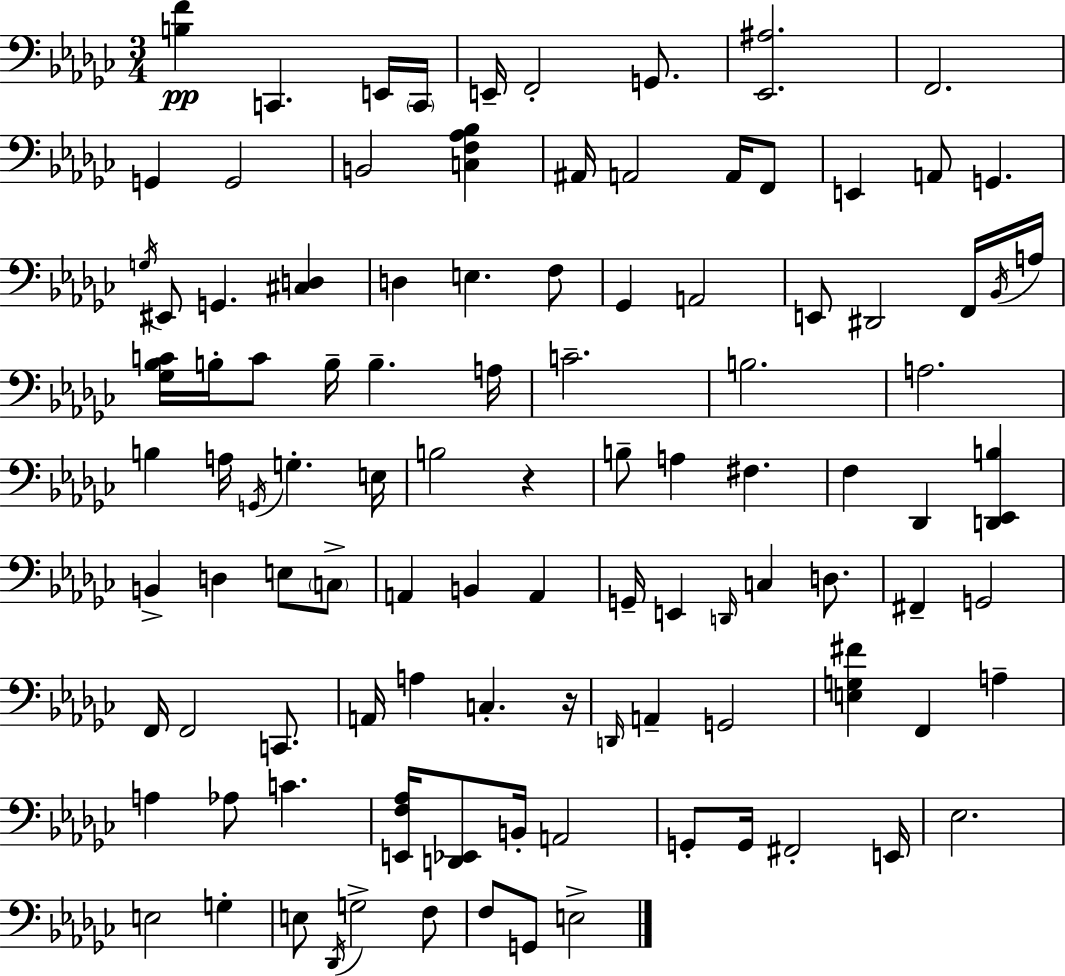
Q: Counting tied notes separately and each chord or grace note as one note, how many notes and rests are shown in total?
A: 104